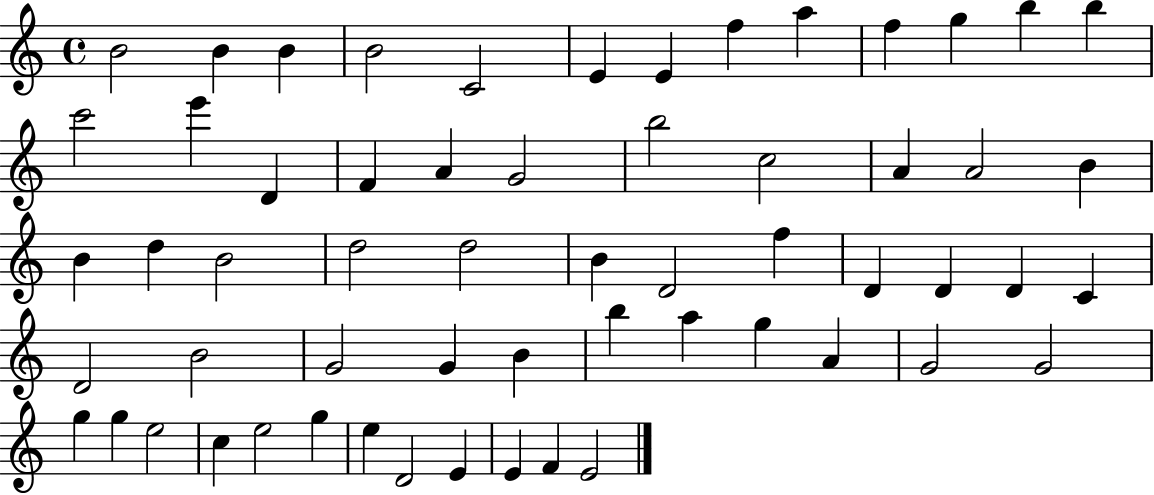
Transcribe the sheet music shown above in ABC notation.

X:1
T:
M:C
L:1/8
K:C
B4 B2 B2 | B4 C4 | E2 E2 f2 a2 | f2 g2 b2 b2 |
c'4 e'2 D2 | F2 A2 G4 | b4 c4 | A2 A4 B2 |
B2 d2 B4 | d4 d4 | B2 D4 f2 | D2 D2 D2 C2 |
D4 B4 | G4 G2 B2 | b2 a2 g2 A2 | G4 G4 |
g2 g2 e4 | c2 e4 g2 | e2 D4 E2 | E2 F2 E4 |]